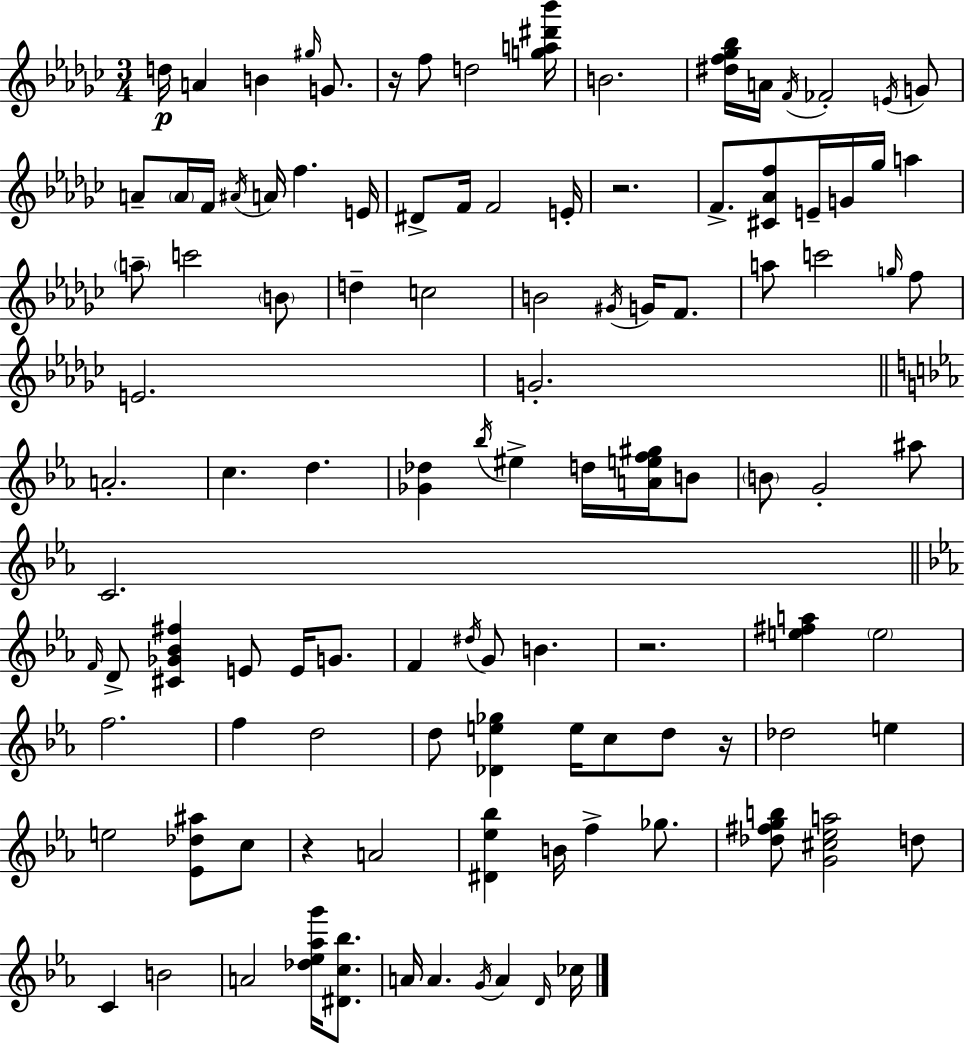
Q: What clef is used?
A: treble